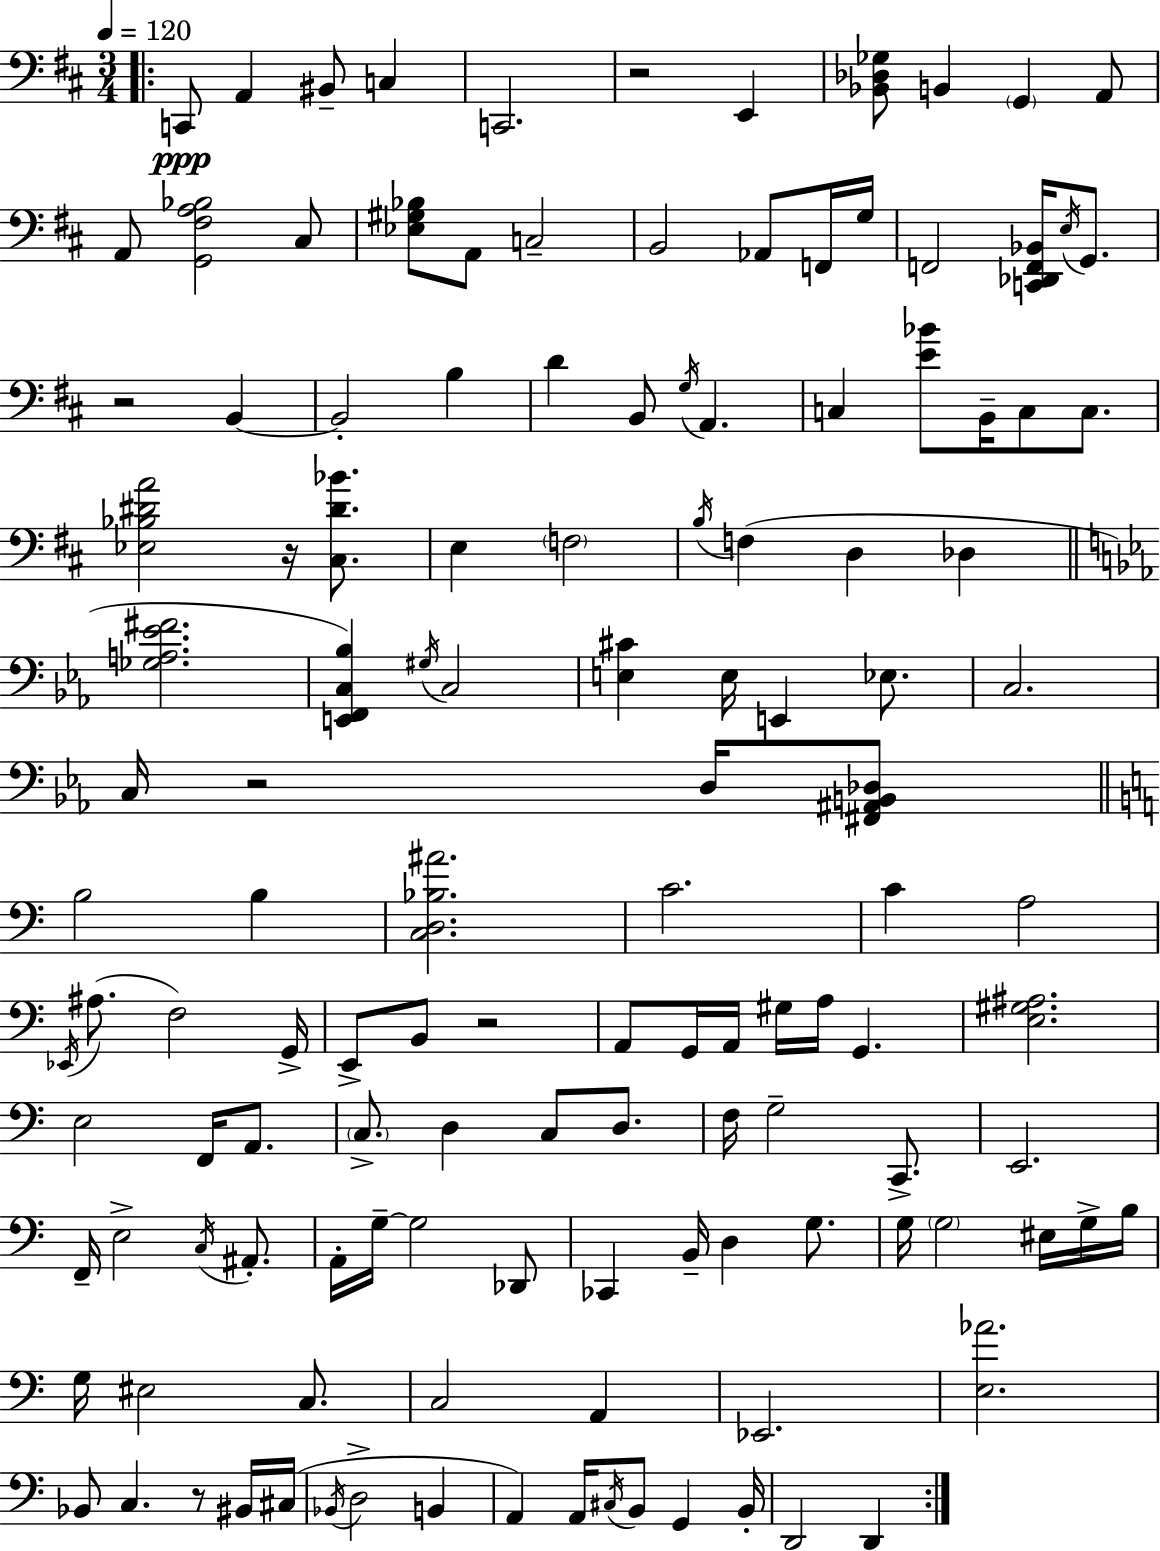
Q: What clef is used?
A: bass